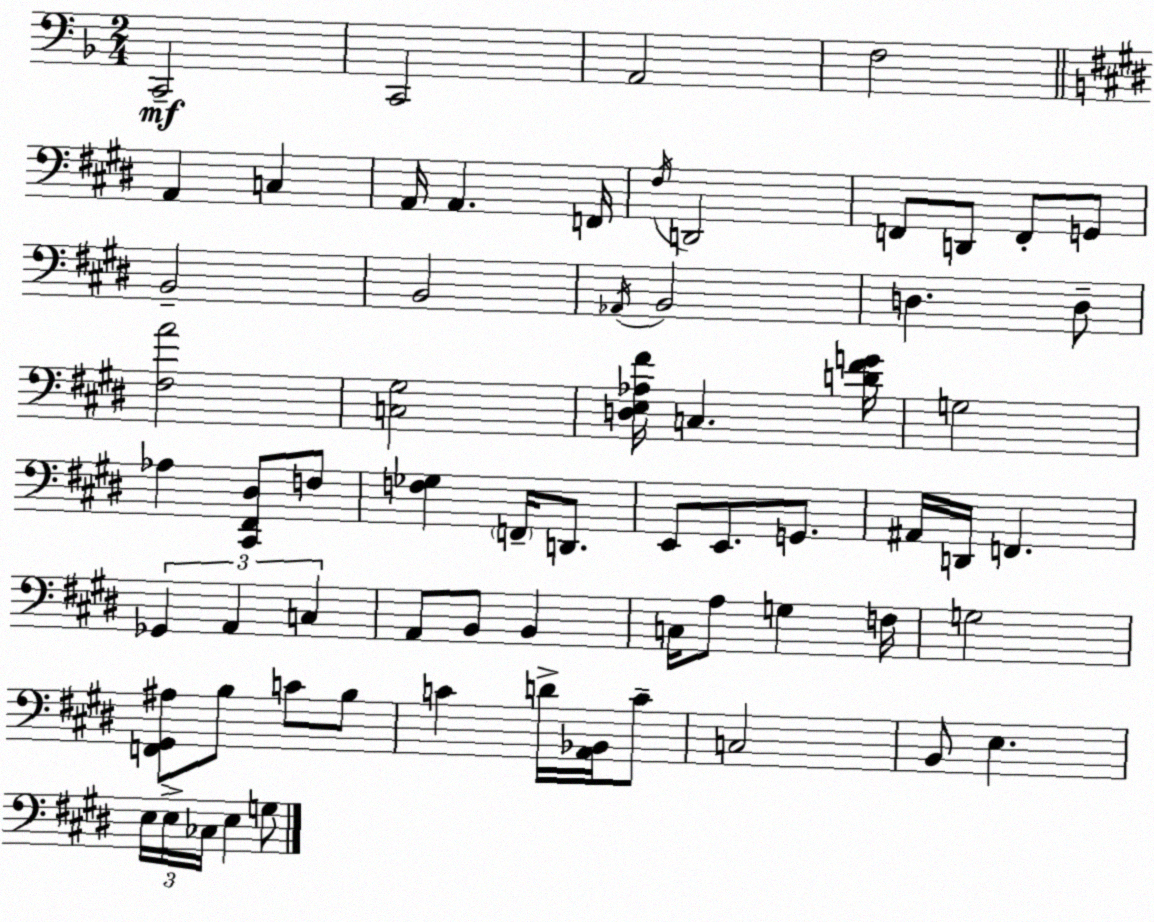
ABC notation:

X:1
T:
M:2/4
L:1/8
K:Dm clef=bass
!mf!!tenuto!C,,4 | C,,4 | A,,4 | F,4 ||
K:E clef=bass
A,,2 =C,2 | A,,/2 A,,3 =F,,/2 | {/F,/2} =D,,4 | =F,, =D,, .=F,, =G,, |
!tenuto!B,,4 | B,,4 | {/_A,,/2} B,,4 | =D,3 !tenuto!=D, |
[F,A]4 | [=C,G,]4 | [=D,E,_A,F]/2 =C,3 [=DF=G]/2 | =G,4 |
_A,2 [C,,F,,D,] =F, | [=F,_G,]2 !tenuto!=F,,/2 =D,,3/2 | E,, E,,3/2 =G,,3/2 | ^A,,/2 =D,,/2 =F,,3 |
(3_G,,2 A,,2 =C,2 | A,, B,, B,,2 | =C,/2 A, =G,2 =F,/2 | =G,4 |
[=F,,G,,^A,] B, =C B, | =C2 !accent!=D/2 [A,,_B,,]/2 !tenuto!=C | =C,4 | B,, E,3 |
(3E,/2 !accent!E,/2 _C,/2 E,2 =G, |]